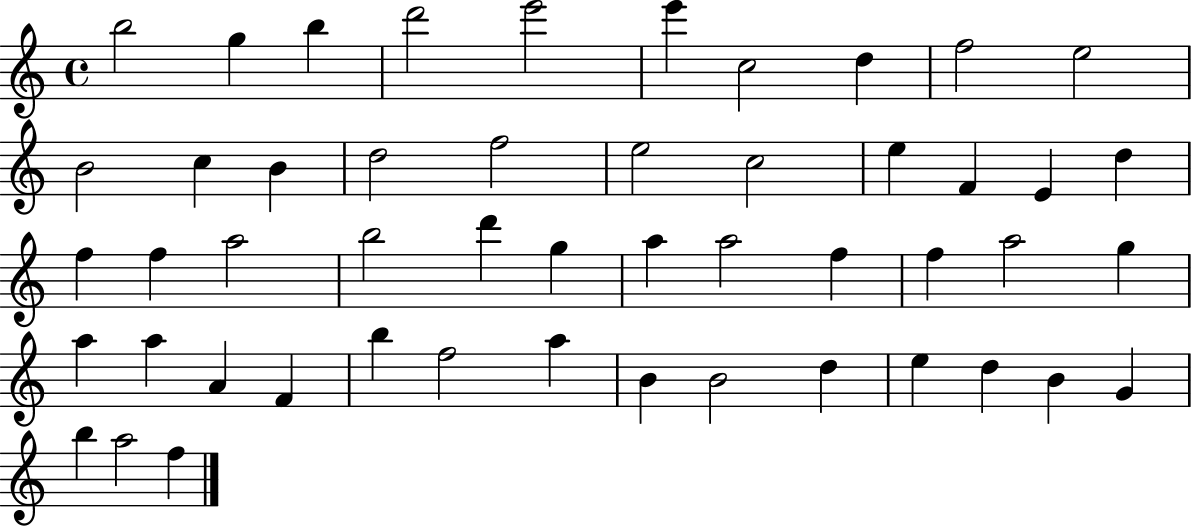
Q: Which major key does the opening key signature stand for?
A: C major